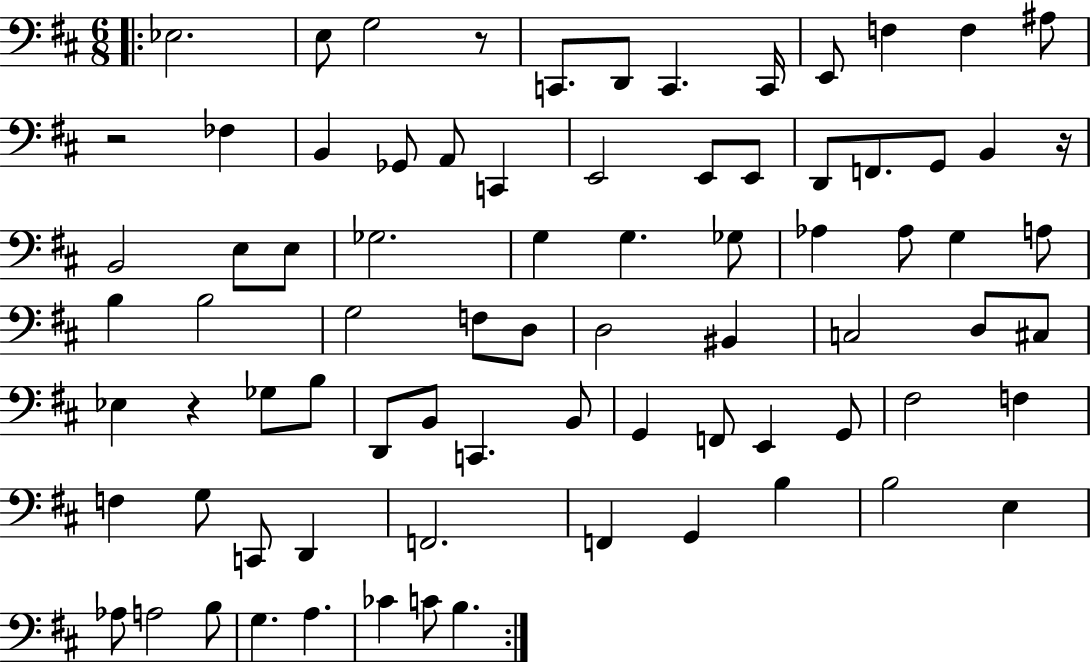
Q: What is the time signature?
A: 6/8